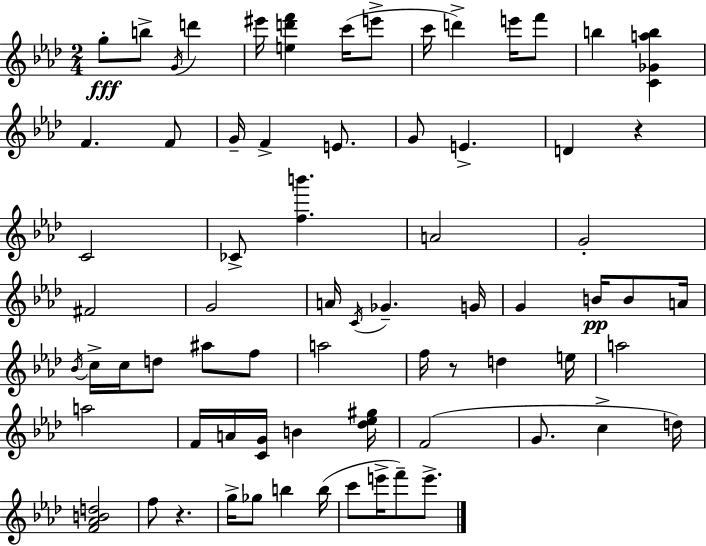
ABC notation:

X:1
T:
M:2/4
L:1/8
K:Ab
!fff!.g !accent!=b {/G/2} =d'2 | ^e'/2 [=e=d'f']2 (c'/2 !accent!=e' | c'/2 !accent!=d'2) =e'/2 f' | =b2 [C_G=a=b]2 |
F3 F | !tenuto!G/2 !accent!F2 =E3/2 | G !accent!=E3 | =D2 z2 |
C4 | !accent!_C [f=b']3 | =A4 | .G4 |
^F4 | G4 | =A/2 {/C/2} !tenuto!_G3 =G/2 | G2 !pp!=B/2 =B =A/2 |
{/B/2} !accent!c/2 c/2 =d ^a f | =a4 | f/2 z =d2 =e/2 | =a4 |
=a4 | F/2 =A/2 [CG]/2 =B2 [de^g]/2 | (F4 | G3/2 !accent!c2 =d/2) |
[FA=B=d]4 | f z3 | !accent!g/2 _g =b2 (=b/2 | c' !accent!=e'/2 !tenuto!f') !accent!=e'3/2 |]